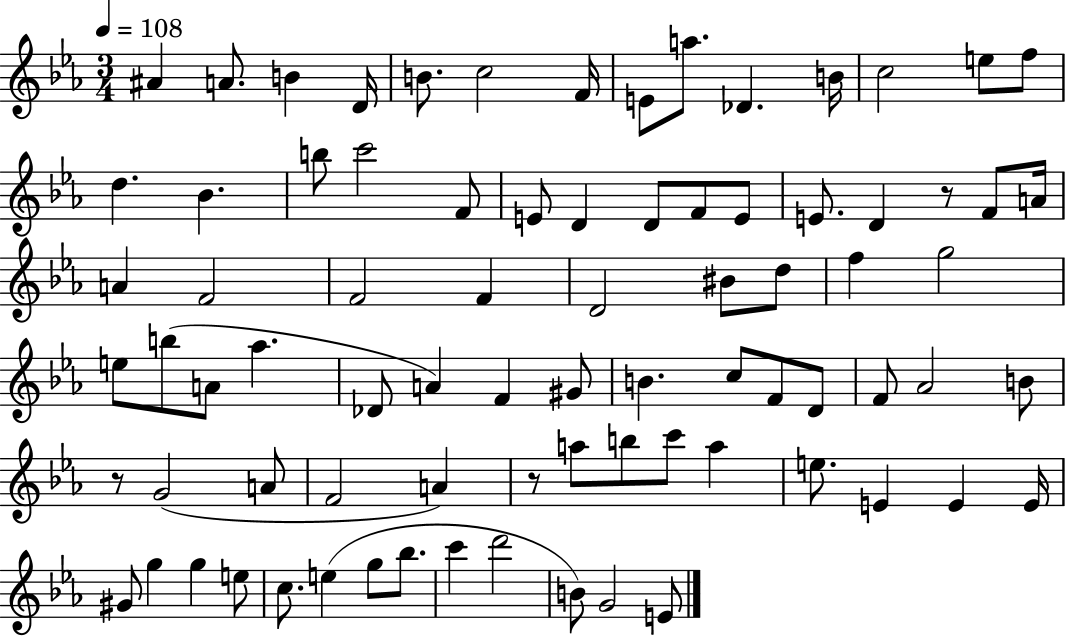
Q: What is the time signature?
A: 3/4